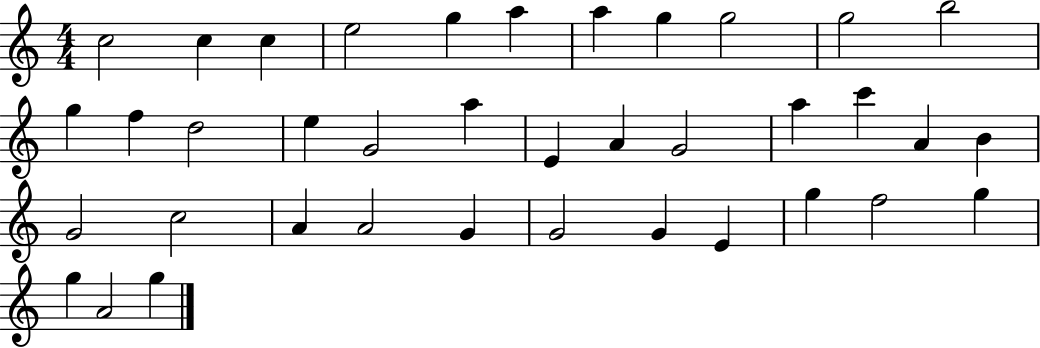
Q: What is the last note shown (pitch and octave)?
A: G5